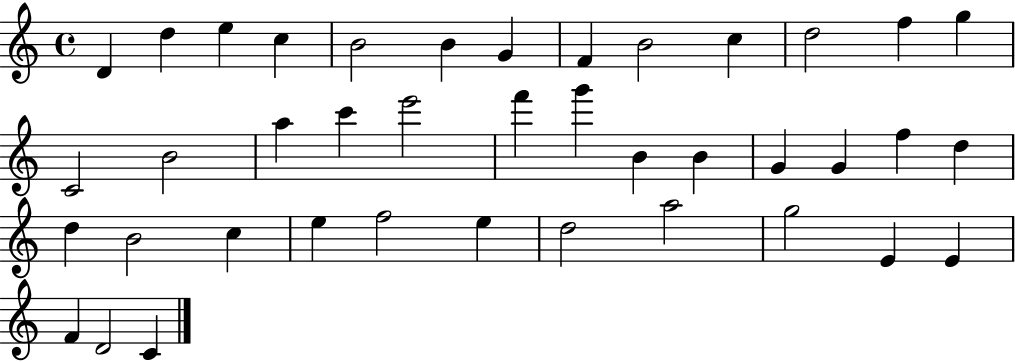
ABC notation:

X:1
T:
M:C
L:1/8
K:C
D2 d2 e2 c2 | B4 B2 G2 | F2 B4 c2 | d4 f2 g2 |
C4 B4 | a2 c'2 e'4 | f'2 g'2 B2 B2 | G2 G2 f2 d2 |
d2 B4 c2 | e2 f4 e2 | d4 a4 | g4 E2 E2 |
F2 D4 C2 |]